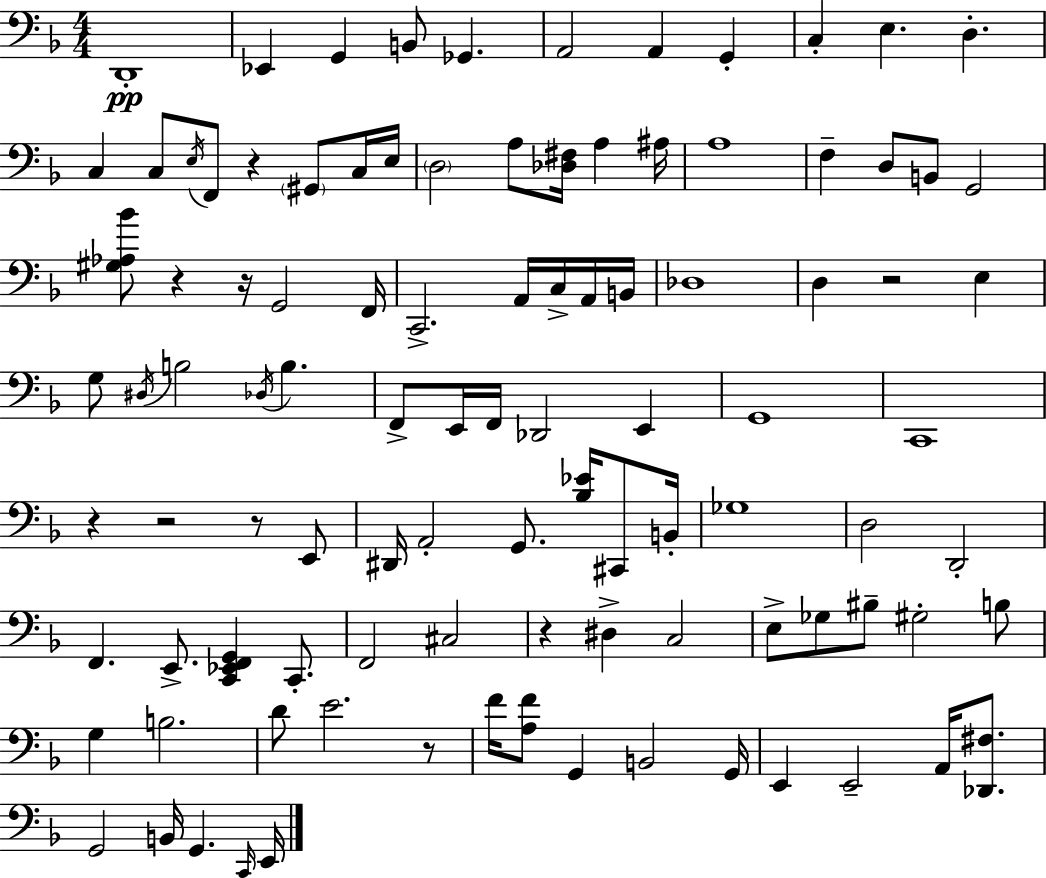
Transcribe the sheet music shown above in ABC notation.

X:1
T:
M:4/4
L:1/8
K:Dm clef=bass
!pp!.D,,8 | _E,,2 G,,2 =B,, _G,,3 | A,,4 A,,2 .G,,2 | .C,2 E,3 .D,3 |
C,2 C, {/E,/2} F,, z2 ^G,, C,/2 E,/2 | D,4 A, [_D,^F,]/2 A,2 ^A,/2 | A,8 | !tenuto!F,2 D, =B,, G,,4 |
[^G,_A,B] z2 z/2 =G,,4 F,,/2 | !accent!C,,6 A,,/2 !accent!C,/2 A,,/2 =B,,/2 | _D,8 | D,2 z4 E,2 |
G, {/^D,/2} =B,4 {/_D,/2} =B,3 | !accent!F,, E,,/2 F,,/2 _D,,4 E,,2 | G,,8 | C,,8 |
z2 z4 z E,, | ^D,,/2 .A,,4 G,,3/2 [B,_E]/2 ^C,, .=B,,/2 | _G,8 | D,4 .D,,4 |
F,,3 !accent!E,,3/2 [C,,_E,,F,,G,,]2 .C,,3/2 | F,,4 ^C,4 | z2 !accent!^D,2 C,4 | !accent!E, _G, !tenuto!^B, .^G,4 =B, |
G,2 =B,6 | D E6 z | F/2 [A,F] G,,2 =B,,4 G,,/2 | E,,2 !tenuto!E,,4 A,,/2 [_D,,^F,]3/2 |
G,,4 =B,,/2 G,,3 {C,,/2} E,,/2 |]